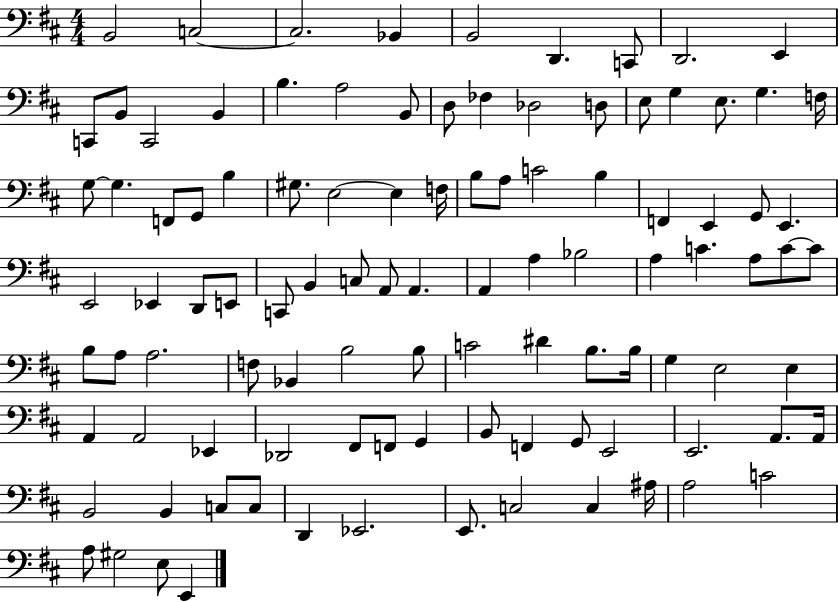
X:1
T:
M:4/4
L:1/8
K:D clef=bass
B,,4 =C,4- | =C,6 _B,,2 | B,,4 D,,3 =C,, | D,,6 E,,2 |
=C,, B,, =C,,4 B,,2 | B,3 A,4 B,, | D, _F,2 _D,4 =D, | E, G,2 E,3/2 G,3 =F,/2 |
G,- G,3 =F,, G,, B,2 | ^G,3/2 E,4- E,2 =F,/2 | B, A, =C4 B,2 | =F,,2 E,,2 G,, E,,3 |
E,,4 _E,,2 D,, =E,, | =C,, B,,2 =C, A,, A,,3 | A,,2 A,2 _B,4 | A,2 =C3 A, =C- =C |
B, A, A,6 | =F, _B,,2 =B,4 =B, | =C4 ^D2 B,3/2 B,/2 | G,2 E,4 E,2 |
A,,2 A,,4 _E,,2 | _D,,4 F,, =F,, G,,2 | B,, =F,,2 G,, E,,4 | E,,6 A,,3/2 A,,/2 |
B,,4 B,,2 =C, =C, | D,,2 _E,,6 | E,,3/2 =C,4 =C,2 ^A,/2 | A,4 =C4 |
A, ^G,4 E, E,,2 |]